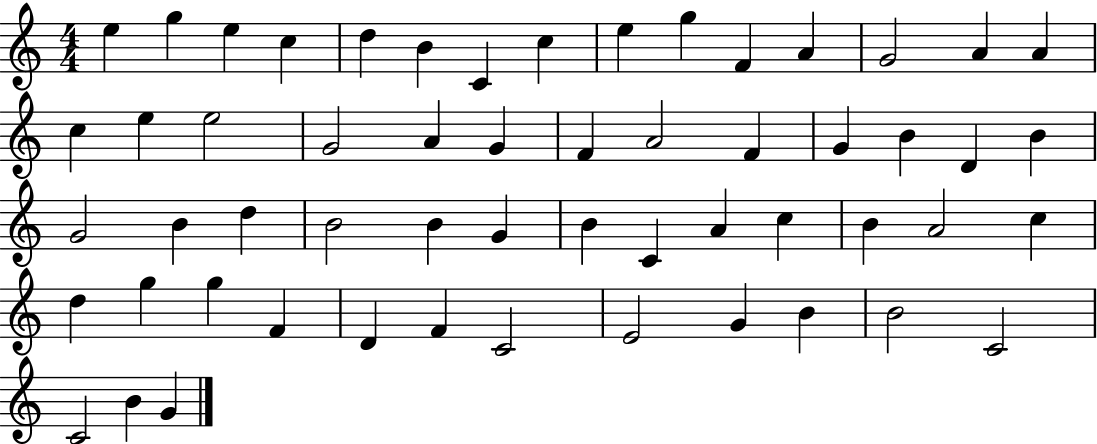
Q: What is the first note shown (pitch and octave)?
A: E5